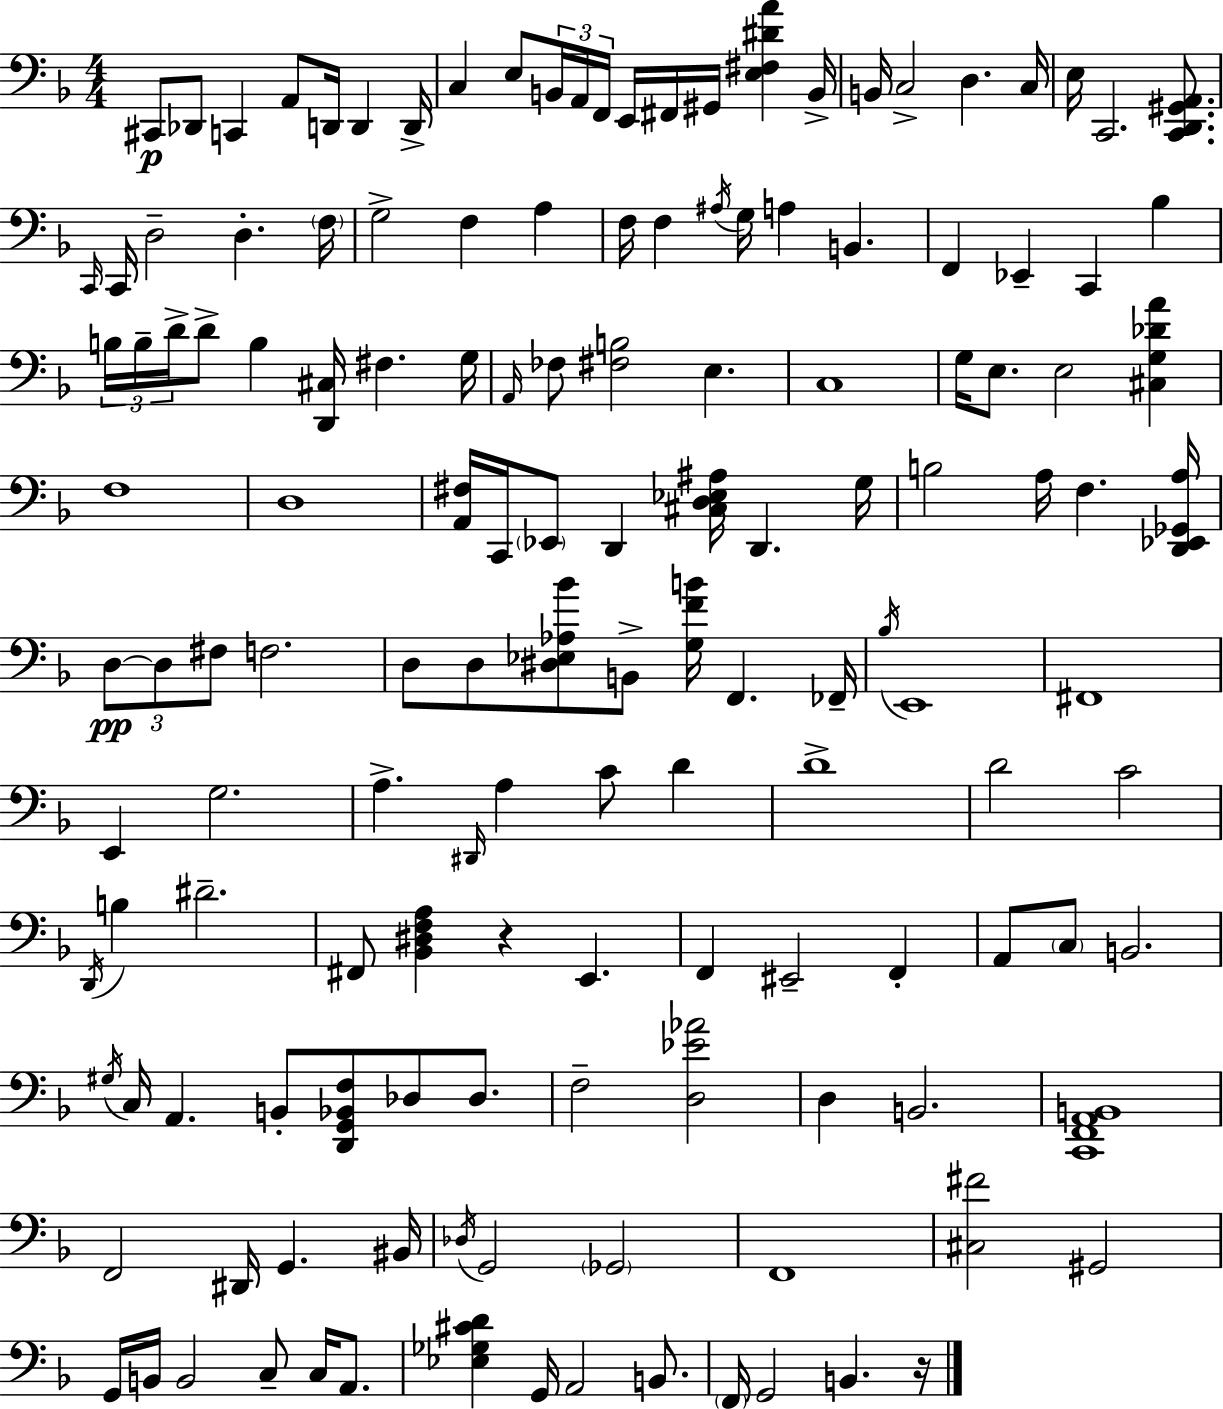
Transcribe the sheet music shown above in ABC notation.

X:1
T:
M:4/4
L:1/8
K:F clef=bass
!p!^C,, _D,, =C,,2 A,, =D,,/2 =D,,2 !accent!=D,,/2 | C,2 E, (3=B,,/2 A,,/2 F,,/2 E,,/2 ^F,,/2 ^G,,/2 [E,^F,^DA]2 !accent!=B,,/2 | =B,,/2 !accent!C,4 D,3 C,/2 | E,/2 C,,6 [C,,D,,^G,,A,,]3/2 |
{C,,/2} C,,/2 !tenuto!D,4 .D,3 F,/2 | !accent!G,4 F,2 A,2 | F,/2 F,2 {/^A,/2} G,/2 =A,2 =B,,3 | F,,2 !tenuto!_E,,2 C,,2 B,2 |
(3=B,/2 !tenuto!=B,/2 !accent!D/2 !accent!D =B,2 [D,,^C,]/2 ^F,3 G,/2 | {A,,/2} _F, [^F,=B,]4 E,3 | C,8 | G,/2 E,3/2 E,4 [^C,G,_DA]2 |
F,8 | D,8 | [A,,^F,]/2 C,,/2 _E,, D,,2 [^C,D,_E,^A,]/2 D,,3 G,/2 | =B,4 A,/2 F,3 [D,,_E,,_G,,A,]/2 |
(3!pp!D,- D, ^F, =F,6 | D, D, [^D,_E,_A,B] !accent!=B,, [G,F=B]/2 F,,3 !tenuto!_F,,/2 | {/B,/2} E,,8 | ^F,,8 |
E,,2 G,6 | !accent!A,3 {^D,,/2} A,2 C =D2 | !accent!D8 | D4 C4 |
{/D,,/2} =B,2 !tenuto!^D6 | ^F,, [B,,^D,=F,A,]2 z2 E,,3 | F,,2 !tenuto!^E,,4 .F,,2 | A,, C, =B,,6 |
{/^G,/2} C,/2 A,,3 .=B,, [D,,=G,,_B,,F,] _D, _D,3/2 | !tenuto!F,4 [D,_E_A]4 | D,2 =B,,6 | [C,,F,,A,,=B,,]8 |
F,,4 ^D,,/2 G,,3 ^B,,/2 | {/_D,/2} G,,4 _G,,4 | F,,8 | [^C,^F]4 ^G,,4 |
G,,/2 =B,,/2 =B,,4 !tenuto!C, C,/2 A,,3/2 | [_E,_G,^CD]2 =G,,/2 A,,4 =B,,3/2 | F,,/2 G,,4 =B,,3 z/2 |]